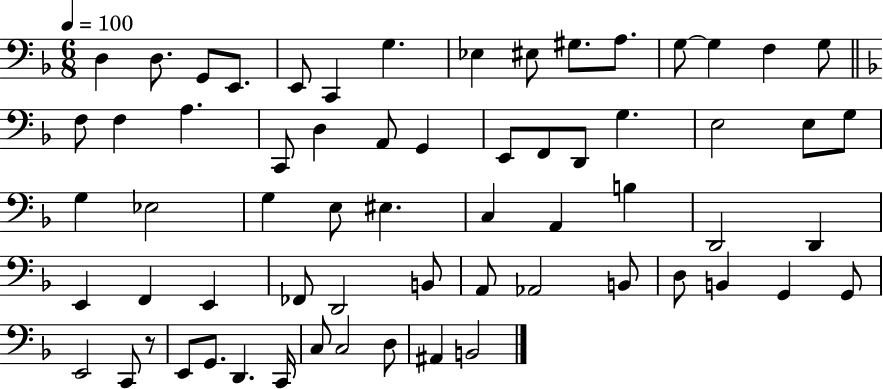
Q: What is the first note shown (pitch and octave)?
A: D3